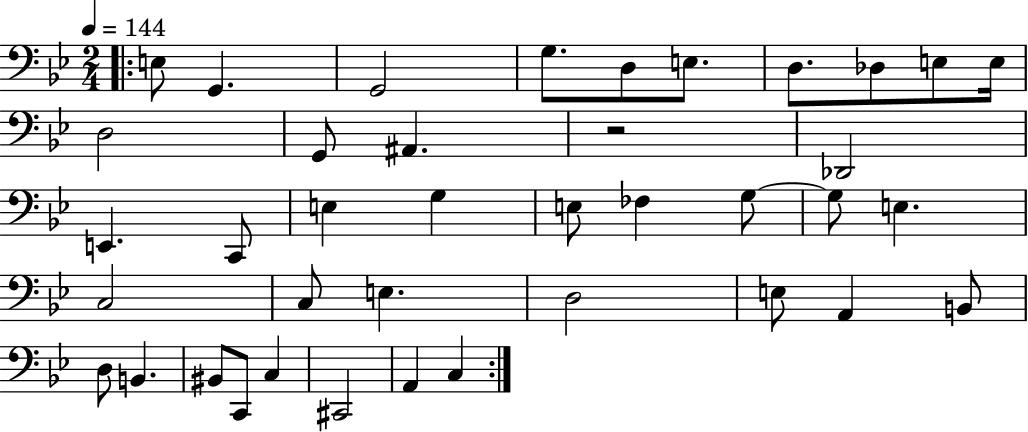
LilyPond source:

{
  \clef bass
  \numericTimeSignature
  \time 2/4
  \key bes \major
  \tempo 4 = 144
  \repeat volta 2 { \bar ".|:" e8 g,4. | g,2 | g8. d8 e8. | d8. des8 e8 e16 | \break d2 | g,8 ais,4. | r2 | des,2 | \break e,4. c,8 | e4 g4 | e8 fes4 g8~ | g8 e4. | \break c2 | c8 e4. | d2 | e8 a,4 b,8 | \break d8 b,4. | bis,8 c,8 c4 | cis,2 | a,4 c4 | \break }
}